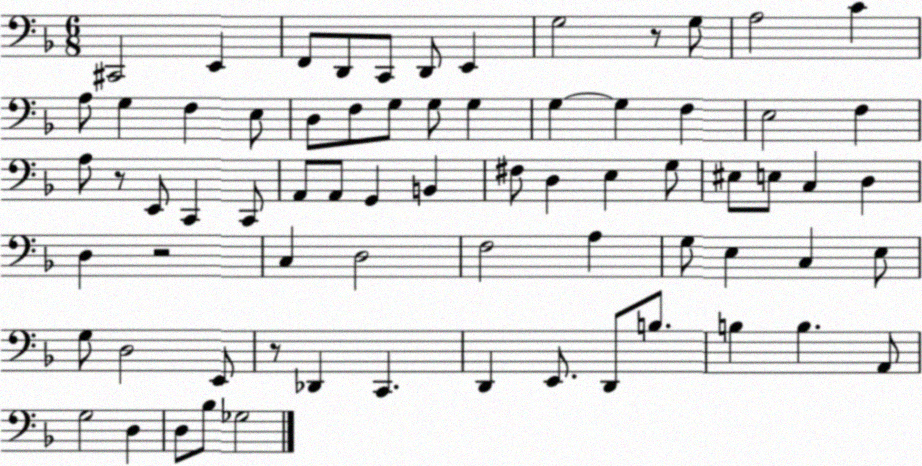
X:1
T:
M:6/8
L:1/8
K:F clef=bass
^C,,4 E,,2 | F,, D,, C,, D,, E,,2 | G,4 z G, | A,4 C2 |
A, G,2 F,2 E, | D, F, G, G, G,2 | G,2- G,2 F,2 | E,4 F,2 |
A, z E,, C,,2 C,, | A,, A,, G,,2 =B,,2 | ^F, D,2 E,2 G, | ^E, =E, C,2 D,2 |
D,2 z4 | C,2 D,4 | F,4 A,2 | G, E,2 C,2 E, |
G, D,4 E,, | z _D,,2 C,,3 | D,,2 E,,3/2 D,, =B,3/2 | =B,2 =B,3 A,, |
G,4 D,2 | D, B, _G,4 |]